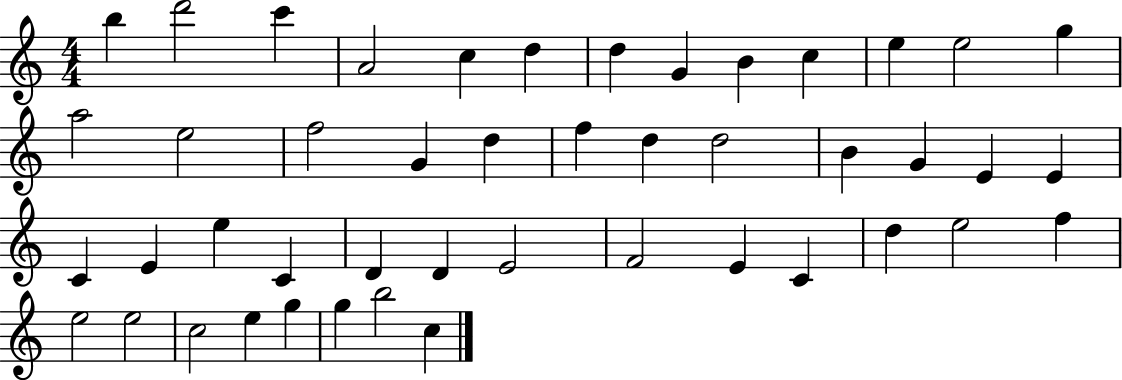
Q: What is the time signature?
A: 4/4